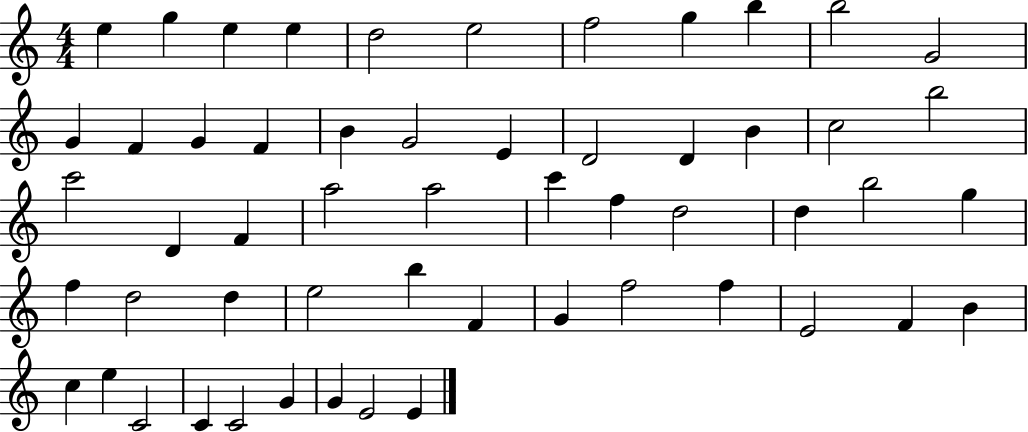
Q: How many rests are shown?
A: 0